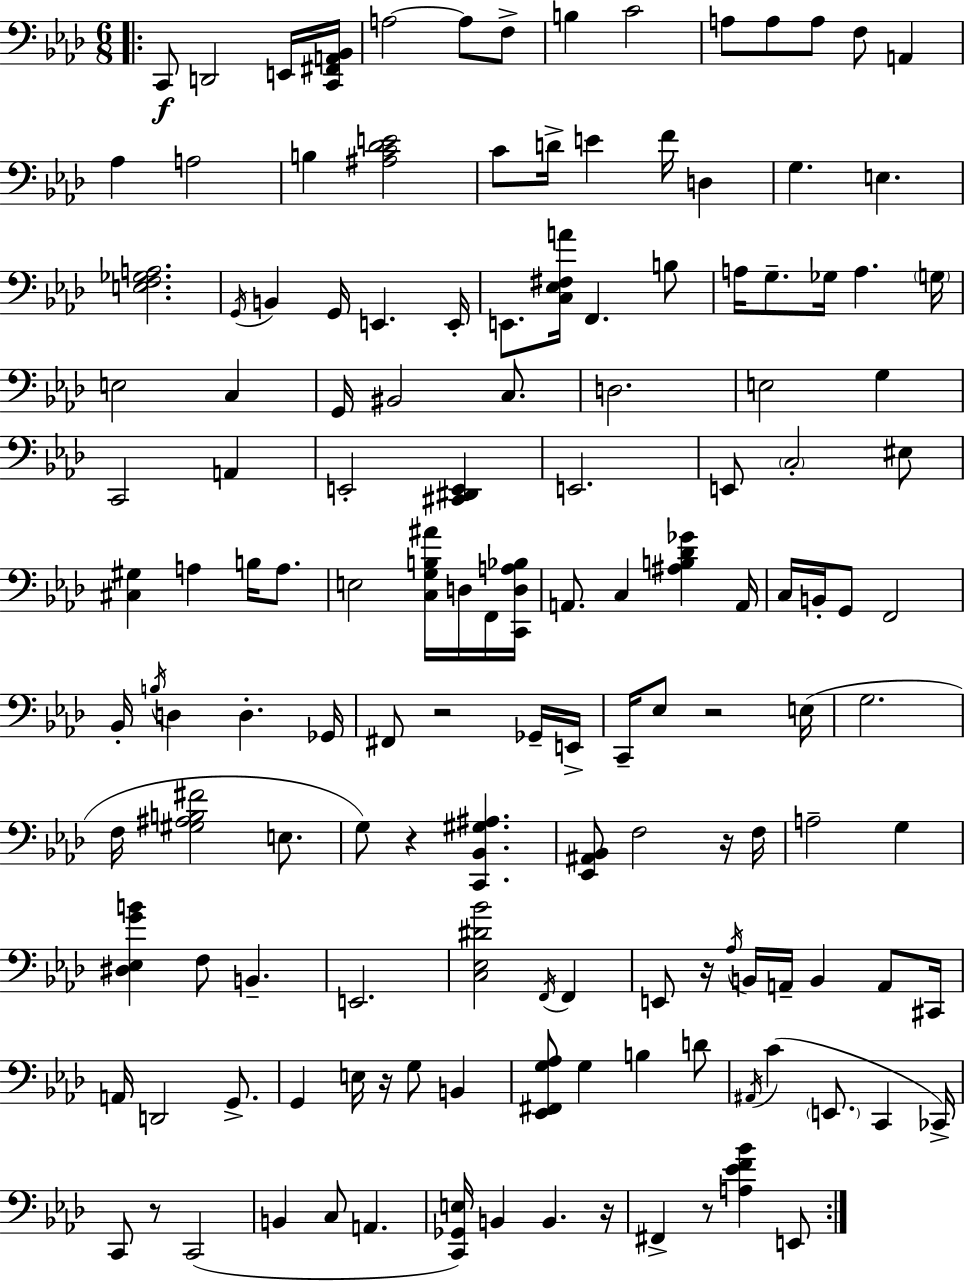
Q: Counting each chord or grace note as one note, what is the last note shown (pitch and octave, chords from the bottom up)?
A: E2